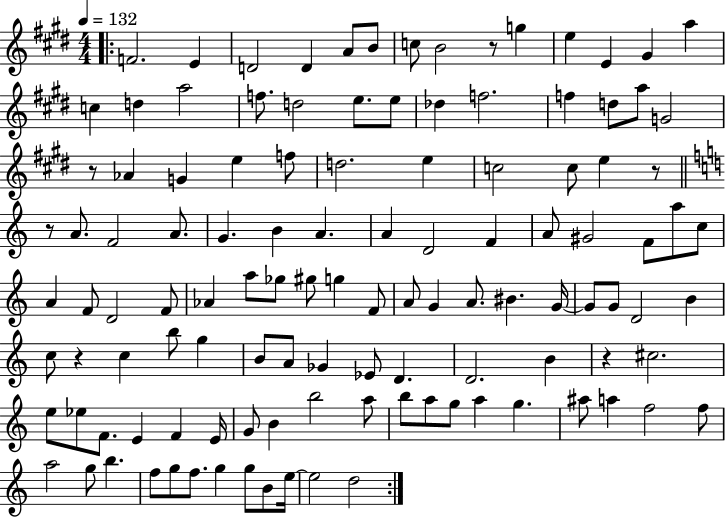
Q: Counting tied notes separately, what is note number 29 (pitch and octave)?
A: E5